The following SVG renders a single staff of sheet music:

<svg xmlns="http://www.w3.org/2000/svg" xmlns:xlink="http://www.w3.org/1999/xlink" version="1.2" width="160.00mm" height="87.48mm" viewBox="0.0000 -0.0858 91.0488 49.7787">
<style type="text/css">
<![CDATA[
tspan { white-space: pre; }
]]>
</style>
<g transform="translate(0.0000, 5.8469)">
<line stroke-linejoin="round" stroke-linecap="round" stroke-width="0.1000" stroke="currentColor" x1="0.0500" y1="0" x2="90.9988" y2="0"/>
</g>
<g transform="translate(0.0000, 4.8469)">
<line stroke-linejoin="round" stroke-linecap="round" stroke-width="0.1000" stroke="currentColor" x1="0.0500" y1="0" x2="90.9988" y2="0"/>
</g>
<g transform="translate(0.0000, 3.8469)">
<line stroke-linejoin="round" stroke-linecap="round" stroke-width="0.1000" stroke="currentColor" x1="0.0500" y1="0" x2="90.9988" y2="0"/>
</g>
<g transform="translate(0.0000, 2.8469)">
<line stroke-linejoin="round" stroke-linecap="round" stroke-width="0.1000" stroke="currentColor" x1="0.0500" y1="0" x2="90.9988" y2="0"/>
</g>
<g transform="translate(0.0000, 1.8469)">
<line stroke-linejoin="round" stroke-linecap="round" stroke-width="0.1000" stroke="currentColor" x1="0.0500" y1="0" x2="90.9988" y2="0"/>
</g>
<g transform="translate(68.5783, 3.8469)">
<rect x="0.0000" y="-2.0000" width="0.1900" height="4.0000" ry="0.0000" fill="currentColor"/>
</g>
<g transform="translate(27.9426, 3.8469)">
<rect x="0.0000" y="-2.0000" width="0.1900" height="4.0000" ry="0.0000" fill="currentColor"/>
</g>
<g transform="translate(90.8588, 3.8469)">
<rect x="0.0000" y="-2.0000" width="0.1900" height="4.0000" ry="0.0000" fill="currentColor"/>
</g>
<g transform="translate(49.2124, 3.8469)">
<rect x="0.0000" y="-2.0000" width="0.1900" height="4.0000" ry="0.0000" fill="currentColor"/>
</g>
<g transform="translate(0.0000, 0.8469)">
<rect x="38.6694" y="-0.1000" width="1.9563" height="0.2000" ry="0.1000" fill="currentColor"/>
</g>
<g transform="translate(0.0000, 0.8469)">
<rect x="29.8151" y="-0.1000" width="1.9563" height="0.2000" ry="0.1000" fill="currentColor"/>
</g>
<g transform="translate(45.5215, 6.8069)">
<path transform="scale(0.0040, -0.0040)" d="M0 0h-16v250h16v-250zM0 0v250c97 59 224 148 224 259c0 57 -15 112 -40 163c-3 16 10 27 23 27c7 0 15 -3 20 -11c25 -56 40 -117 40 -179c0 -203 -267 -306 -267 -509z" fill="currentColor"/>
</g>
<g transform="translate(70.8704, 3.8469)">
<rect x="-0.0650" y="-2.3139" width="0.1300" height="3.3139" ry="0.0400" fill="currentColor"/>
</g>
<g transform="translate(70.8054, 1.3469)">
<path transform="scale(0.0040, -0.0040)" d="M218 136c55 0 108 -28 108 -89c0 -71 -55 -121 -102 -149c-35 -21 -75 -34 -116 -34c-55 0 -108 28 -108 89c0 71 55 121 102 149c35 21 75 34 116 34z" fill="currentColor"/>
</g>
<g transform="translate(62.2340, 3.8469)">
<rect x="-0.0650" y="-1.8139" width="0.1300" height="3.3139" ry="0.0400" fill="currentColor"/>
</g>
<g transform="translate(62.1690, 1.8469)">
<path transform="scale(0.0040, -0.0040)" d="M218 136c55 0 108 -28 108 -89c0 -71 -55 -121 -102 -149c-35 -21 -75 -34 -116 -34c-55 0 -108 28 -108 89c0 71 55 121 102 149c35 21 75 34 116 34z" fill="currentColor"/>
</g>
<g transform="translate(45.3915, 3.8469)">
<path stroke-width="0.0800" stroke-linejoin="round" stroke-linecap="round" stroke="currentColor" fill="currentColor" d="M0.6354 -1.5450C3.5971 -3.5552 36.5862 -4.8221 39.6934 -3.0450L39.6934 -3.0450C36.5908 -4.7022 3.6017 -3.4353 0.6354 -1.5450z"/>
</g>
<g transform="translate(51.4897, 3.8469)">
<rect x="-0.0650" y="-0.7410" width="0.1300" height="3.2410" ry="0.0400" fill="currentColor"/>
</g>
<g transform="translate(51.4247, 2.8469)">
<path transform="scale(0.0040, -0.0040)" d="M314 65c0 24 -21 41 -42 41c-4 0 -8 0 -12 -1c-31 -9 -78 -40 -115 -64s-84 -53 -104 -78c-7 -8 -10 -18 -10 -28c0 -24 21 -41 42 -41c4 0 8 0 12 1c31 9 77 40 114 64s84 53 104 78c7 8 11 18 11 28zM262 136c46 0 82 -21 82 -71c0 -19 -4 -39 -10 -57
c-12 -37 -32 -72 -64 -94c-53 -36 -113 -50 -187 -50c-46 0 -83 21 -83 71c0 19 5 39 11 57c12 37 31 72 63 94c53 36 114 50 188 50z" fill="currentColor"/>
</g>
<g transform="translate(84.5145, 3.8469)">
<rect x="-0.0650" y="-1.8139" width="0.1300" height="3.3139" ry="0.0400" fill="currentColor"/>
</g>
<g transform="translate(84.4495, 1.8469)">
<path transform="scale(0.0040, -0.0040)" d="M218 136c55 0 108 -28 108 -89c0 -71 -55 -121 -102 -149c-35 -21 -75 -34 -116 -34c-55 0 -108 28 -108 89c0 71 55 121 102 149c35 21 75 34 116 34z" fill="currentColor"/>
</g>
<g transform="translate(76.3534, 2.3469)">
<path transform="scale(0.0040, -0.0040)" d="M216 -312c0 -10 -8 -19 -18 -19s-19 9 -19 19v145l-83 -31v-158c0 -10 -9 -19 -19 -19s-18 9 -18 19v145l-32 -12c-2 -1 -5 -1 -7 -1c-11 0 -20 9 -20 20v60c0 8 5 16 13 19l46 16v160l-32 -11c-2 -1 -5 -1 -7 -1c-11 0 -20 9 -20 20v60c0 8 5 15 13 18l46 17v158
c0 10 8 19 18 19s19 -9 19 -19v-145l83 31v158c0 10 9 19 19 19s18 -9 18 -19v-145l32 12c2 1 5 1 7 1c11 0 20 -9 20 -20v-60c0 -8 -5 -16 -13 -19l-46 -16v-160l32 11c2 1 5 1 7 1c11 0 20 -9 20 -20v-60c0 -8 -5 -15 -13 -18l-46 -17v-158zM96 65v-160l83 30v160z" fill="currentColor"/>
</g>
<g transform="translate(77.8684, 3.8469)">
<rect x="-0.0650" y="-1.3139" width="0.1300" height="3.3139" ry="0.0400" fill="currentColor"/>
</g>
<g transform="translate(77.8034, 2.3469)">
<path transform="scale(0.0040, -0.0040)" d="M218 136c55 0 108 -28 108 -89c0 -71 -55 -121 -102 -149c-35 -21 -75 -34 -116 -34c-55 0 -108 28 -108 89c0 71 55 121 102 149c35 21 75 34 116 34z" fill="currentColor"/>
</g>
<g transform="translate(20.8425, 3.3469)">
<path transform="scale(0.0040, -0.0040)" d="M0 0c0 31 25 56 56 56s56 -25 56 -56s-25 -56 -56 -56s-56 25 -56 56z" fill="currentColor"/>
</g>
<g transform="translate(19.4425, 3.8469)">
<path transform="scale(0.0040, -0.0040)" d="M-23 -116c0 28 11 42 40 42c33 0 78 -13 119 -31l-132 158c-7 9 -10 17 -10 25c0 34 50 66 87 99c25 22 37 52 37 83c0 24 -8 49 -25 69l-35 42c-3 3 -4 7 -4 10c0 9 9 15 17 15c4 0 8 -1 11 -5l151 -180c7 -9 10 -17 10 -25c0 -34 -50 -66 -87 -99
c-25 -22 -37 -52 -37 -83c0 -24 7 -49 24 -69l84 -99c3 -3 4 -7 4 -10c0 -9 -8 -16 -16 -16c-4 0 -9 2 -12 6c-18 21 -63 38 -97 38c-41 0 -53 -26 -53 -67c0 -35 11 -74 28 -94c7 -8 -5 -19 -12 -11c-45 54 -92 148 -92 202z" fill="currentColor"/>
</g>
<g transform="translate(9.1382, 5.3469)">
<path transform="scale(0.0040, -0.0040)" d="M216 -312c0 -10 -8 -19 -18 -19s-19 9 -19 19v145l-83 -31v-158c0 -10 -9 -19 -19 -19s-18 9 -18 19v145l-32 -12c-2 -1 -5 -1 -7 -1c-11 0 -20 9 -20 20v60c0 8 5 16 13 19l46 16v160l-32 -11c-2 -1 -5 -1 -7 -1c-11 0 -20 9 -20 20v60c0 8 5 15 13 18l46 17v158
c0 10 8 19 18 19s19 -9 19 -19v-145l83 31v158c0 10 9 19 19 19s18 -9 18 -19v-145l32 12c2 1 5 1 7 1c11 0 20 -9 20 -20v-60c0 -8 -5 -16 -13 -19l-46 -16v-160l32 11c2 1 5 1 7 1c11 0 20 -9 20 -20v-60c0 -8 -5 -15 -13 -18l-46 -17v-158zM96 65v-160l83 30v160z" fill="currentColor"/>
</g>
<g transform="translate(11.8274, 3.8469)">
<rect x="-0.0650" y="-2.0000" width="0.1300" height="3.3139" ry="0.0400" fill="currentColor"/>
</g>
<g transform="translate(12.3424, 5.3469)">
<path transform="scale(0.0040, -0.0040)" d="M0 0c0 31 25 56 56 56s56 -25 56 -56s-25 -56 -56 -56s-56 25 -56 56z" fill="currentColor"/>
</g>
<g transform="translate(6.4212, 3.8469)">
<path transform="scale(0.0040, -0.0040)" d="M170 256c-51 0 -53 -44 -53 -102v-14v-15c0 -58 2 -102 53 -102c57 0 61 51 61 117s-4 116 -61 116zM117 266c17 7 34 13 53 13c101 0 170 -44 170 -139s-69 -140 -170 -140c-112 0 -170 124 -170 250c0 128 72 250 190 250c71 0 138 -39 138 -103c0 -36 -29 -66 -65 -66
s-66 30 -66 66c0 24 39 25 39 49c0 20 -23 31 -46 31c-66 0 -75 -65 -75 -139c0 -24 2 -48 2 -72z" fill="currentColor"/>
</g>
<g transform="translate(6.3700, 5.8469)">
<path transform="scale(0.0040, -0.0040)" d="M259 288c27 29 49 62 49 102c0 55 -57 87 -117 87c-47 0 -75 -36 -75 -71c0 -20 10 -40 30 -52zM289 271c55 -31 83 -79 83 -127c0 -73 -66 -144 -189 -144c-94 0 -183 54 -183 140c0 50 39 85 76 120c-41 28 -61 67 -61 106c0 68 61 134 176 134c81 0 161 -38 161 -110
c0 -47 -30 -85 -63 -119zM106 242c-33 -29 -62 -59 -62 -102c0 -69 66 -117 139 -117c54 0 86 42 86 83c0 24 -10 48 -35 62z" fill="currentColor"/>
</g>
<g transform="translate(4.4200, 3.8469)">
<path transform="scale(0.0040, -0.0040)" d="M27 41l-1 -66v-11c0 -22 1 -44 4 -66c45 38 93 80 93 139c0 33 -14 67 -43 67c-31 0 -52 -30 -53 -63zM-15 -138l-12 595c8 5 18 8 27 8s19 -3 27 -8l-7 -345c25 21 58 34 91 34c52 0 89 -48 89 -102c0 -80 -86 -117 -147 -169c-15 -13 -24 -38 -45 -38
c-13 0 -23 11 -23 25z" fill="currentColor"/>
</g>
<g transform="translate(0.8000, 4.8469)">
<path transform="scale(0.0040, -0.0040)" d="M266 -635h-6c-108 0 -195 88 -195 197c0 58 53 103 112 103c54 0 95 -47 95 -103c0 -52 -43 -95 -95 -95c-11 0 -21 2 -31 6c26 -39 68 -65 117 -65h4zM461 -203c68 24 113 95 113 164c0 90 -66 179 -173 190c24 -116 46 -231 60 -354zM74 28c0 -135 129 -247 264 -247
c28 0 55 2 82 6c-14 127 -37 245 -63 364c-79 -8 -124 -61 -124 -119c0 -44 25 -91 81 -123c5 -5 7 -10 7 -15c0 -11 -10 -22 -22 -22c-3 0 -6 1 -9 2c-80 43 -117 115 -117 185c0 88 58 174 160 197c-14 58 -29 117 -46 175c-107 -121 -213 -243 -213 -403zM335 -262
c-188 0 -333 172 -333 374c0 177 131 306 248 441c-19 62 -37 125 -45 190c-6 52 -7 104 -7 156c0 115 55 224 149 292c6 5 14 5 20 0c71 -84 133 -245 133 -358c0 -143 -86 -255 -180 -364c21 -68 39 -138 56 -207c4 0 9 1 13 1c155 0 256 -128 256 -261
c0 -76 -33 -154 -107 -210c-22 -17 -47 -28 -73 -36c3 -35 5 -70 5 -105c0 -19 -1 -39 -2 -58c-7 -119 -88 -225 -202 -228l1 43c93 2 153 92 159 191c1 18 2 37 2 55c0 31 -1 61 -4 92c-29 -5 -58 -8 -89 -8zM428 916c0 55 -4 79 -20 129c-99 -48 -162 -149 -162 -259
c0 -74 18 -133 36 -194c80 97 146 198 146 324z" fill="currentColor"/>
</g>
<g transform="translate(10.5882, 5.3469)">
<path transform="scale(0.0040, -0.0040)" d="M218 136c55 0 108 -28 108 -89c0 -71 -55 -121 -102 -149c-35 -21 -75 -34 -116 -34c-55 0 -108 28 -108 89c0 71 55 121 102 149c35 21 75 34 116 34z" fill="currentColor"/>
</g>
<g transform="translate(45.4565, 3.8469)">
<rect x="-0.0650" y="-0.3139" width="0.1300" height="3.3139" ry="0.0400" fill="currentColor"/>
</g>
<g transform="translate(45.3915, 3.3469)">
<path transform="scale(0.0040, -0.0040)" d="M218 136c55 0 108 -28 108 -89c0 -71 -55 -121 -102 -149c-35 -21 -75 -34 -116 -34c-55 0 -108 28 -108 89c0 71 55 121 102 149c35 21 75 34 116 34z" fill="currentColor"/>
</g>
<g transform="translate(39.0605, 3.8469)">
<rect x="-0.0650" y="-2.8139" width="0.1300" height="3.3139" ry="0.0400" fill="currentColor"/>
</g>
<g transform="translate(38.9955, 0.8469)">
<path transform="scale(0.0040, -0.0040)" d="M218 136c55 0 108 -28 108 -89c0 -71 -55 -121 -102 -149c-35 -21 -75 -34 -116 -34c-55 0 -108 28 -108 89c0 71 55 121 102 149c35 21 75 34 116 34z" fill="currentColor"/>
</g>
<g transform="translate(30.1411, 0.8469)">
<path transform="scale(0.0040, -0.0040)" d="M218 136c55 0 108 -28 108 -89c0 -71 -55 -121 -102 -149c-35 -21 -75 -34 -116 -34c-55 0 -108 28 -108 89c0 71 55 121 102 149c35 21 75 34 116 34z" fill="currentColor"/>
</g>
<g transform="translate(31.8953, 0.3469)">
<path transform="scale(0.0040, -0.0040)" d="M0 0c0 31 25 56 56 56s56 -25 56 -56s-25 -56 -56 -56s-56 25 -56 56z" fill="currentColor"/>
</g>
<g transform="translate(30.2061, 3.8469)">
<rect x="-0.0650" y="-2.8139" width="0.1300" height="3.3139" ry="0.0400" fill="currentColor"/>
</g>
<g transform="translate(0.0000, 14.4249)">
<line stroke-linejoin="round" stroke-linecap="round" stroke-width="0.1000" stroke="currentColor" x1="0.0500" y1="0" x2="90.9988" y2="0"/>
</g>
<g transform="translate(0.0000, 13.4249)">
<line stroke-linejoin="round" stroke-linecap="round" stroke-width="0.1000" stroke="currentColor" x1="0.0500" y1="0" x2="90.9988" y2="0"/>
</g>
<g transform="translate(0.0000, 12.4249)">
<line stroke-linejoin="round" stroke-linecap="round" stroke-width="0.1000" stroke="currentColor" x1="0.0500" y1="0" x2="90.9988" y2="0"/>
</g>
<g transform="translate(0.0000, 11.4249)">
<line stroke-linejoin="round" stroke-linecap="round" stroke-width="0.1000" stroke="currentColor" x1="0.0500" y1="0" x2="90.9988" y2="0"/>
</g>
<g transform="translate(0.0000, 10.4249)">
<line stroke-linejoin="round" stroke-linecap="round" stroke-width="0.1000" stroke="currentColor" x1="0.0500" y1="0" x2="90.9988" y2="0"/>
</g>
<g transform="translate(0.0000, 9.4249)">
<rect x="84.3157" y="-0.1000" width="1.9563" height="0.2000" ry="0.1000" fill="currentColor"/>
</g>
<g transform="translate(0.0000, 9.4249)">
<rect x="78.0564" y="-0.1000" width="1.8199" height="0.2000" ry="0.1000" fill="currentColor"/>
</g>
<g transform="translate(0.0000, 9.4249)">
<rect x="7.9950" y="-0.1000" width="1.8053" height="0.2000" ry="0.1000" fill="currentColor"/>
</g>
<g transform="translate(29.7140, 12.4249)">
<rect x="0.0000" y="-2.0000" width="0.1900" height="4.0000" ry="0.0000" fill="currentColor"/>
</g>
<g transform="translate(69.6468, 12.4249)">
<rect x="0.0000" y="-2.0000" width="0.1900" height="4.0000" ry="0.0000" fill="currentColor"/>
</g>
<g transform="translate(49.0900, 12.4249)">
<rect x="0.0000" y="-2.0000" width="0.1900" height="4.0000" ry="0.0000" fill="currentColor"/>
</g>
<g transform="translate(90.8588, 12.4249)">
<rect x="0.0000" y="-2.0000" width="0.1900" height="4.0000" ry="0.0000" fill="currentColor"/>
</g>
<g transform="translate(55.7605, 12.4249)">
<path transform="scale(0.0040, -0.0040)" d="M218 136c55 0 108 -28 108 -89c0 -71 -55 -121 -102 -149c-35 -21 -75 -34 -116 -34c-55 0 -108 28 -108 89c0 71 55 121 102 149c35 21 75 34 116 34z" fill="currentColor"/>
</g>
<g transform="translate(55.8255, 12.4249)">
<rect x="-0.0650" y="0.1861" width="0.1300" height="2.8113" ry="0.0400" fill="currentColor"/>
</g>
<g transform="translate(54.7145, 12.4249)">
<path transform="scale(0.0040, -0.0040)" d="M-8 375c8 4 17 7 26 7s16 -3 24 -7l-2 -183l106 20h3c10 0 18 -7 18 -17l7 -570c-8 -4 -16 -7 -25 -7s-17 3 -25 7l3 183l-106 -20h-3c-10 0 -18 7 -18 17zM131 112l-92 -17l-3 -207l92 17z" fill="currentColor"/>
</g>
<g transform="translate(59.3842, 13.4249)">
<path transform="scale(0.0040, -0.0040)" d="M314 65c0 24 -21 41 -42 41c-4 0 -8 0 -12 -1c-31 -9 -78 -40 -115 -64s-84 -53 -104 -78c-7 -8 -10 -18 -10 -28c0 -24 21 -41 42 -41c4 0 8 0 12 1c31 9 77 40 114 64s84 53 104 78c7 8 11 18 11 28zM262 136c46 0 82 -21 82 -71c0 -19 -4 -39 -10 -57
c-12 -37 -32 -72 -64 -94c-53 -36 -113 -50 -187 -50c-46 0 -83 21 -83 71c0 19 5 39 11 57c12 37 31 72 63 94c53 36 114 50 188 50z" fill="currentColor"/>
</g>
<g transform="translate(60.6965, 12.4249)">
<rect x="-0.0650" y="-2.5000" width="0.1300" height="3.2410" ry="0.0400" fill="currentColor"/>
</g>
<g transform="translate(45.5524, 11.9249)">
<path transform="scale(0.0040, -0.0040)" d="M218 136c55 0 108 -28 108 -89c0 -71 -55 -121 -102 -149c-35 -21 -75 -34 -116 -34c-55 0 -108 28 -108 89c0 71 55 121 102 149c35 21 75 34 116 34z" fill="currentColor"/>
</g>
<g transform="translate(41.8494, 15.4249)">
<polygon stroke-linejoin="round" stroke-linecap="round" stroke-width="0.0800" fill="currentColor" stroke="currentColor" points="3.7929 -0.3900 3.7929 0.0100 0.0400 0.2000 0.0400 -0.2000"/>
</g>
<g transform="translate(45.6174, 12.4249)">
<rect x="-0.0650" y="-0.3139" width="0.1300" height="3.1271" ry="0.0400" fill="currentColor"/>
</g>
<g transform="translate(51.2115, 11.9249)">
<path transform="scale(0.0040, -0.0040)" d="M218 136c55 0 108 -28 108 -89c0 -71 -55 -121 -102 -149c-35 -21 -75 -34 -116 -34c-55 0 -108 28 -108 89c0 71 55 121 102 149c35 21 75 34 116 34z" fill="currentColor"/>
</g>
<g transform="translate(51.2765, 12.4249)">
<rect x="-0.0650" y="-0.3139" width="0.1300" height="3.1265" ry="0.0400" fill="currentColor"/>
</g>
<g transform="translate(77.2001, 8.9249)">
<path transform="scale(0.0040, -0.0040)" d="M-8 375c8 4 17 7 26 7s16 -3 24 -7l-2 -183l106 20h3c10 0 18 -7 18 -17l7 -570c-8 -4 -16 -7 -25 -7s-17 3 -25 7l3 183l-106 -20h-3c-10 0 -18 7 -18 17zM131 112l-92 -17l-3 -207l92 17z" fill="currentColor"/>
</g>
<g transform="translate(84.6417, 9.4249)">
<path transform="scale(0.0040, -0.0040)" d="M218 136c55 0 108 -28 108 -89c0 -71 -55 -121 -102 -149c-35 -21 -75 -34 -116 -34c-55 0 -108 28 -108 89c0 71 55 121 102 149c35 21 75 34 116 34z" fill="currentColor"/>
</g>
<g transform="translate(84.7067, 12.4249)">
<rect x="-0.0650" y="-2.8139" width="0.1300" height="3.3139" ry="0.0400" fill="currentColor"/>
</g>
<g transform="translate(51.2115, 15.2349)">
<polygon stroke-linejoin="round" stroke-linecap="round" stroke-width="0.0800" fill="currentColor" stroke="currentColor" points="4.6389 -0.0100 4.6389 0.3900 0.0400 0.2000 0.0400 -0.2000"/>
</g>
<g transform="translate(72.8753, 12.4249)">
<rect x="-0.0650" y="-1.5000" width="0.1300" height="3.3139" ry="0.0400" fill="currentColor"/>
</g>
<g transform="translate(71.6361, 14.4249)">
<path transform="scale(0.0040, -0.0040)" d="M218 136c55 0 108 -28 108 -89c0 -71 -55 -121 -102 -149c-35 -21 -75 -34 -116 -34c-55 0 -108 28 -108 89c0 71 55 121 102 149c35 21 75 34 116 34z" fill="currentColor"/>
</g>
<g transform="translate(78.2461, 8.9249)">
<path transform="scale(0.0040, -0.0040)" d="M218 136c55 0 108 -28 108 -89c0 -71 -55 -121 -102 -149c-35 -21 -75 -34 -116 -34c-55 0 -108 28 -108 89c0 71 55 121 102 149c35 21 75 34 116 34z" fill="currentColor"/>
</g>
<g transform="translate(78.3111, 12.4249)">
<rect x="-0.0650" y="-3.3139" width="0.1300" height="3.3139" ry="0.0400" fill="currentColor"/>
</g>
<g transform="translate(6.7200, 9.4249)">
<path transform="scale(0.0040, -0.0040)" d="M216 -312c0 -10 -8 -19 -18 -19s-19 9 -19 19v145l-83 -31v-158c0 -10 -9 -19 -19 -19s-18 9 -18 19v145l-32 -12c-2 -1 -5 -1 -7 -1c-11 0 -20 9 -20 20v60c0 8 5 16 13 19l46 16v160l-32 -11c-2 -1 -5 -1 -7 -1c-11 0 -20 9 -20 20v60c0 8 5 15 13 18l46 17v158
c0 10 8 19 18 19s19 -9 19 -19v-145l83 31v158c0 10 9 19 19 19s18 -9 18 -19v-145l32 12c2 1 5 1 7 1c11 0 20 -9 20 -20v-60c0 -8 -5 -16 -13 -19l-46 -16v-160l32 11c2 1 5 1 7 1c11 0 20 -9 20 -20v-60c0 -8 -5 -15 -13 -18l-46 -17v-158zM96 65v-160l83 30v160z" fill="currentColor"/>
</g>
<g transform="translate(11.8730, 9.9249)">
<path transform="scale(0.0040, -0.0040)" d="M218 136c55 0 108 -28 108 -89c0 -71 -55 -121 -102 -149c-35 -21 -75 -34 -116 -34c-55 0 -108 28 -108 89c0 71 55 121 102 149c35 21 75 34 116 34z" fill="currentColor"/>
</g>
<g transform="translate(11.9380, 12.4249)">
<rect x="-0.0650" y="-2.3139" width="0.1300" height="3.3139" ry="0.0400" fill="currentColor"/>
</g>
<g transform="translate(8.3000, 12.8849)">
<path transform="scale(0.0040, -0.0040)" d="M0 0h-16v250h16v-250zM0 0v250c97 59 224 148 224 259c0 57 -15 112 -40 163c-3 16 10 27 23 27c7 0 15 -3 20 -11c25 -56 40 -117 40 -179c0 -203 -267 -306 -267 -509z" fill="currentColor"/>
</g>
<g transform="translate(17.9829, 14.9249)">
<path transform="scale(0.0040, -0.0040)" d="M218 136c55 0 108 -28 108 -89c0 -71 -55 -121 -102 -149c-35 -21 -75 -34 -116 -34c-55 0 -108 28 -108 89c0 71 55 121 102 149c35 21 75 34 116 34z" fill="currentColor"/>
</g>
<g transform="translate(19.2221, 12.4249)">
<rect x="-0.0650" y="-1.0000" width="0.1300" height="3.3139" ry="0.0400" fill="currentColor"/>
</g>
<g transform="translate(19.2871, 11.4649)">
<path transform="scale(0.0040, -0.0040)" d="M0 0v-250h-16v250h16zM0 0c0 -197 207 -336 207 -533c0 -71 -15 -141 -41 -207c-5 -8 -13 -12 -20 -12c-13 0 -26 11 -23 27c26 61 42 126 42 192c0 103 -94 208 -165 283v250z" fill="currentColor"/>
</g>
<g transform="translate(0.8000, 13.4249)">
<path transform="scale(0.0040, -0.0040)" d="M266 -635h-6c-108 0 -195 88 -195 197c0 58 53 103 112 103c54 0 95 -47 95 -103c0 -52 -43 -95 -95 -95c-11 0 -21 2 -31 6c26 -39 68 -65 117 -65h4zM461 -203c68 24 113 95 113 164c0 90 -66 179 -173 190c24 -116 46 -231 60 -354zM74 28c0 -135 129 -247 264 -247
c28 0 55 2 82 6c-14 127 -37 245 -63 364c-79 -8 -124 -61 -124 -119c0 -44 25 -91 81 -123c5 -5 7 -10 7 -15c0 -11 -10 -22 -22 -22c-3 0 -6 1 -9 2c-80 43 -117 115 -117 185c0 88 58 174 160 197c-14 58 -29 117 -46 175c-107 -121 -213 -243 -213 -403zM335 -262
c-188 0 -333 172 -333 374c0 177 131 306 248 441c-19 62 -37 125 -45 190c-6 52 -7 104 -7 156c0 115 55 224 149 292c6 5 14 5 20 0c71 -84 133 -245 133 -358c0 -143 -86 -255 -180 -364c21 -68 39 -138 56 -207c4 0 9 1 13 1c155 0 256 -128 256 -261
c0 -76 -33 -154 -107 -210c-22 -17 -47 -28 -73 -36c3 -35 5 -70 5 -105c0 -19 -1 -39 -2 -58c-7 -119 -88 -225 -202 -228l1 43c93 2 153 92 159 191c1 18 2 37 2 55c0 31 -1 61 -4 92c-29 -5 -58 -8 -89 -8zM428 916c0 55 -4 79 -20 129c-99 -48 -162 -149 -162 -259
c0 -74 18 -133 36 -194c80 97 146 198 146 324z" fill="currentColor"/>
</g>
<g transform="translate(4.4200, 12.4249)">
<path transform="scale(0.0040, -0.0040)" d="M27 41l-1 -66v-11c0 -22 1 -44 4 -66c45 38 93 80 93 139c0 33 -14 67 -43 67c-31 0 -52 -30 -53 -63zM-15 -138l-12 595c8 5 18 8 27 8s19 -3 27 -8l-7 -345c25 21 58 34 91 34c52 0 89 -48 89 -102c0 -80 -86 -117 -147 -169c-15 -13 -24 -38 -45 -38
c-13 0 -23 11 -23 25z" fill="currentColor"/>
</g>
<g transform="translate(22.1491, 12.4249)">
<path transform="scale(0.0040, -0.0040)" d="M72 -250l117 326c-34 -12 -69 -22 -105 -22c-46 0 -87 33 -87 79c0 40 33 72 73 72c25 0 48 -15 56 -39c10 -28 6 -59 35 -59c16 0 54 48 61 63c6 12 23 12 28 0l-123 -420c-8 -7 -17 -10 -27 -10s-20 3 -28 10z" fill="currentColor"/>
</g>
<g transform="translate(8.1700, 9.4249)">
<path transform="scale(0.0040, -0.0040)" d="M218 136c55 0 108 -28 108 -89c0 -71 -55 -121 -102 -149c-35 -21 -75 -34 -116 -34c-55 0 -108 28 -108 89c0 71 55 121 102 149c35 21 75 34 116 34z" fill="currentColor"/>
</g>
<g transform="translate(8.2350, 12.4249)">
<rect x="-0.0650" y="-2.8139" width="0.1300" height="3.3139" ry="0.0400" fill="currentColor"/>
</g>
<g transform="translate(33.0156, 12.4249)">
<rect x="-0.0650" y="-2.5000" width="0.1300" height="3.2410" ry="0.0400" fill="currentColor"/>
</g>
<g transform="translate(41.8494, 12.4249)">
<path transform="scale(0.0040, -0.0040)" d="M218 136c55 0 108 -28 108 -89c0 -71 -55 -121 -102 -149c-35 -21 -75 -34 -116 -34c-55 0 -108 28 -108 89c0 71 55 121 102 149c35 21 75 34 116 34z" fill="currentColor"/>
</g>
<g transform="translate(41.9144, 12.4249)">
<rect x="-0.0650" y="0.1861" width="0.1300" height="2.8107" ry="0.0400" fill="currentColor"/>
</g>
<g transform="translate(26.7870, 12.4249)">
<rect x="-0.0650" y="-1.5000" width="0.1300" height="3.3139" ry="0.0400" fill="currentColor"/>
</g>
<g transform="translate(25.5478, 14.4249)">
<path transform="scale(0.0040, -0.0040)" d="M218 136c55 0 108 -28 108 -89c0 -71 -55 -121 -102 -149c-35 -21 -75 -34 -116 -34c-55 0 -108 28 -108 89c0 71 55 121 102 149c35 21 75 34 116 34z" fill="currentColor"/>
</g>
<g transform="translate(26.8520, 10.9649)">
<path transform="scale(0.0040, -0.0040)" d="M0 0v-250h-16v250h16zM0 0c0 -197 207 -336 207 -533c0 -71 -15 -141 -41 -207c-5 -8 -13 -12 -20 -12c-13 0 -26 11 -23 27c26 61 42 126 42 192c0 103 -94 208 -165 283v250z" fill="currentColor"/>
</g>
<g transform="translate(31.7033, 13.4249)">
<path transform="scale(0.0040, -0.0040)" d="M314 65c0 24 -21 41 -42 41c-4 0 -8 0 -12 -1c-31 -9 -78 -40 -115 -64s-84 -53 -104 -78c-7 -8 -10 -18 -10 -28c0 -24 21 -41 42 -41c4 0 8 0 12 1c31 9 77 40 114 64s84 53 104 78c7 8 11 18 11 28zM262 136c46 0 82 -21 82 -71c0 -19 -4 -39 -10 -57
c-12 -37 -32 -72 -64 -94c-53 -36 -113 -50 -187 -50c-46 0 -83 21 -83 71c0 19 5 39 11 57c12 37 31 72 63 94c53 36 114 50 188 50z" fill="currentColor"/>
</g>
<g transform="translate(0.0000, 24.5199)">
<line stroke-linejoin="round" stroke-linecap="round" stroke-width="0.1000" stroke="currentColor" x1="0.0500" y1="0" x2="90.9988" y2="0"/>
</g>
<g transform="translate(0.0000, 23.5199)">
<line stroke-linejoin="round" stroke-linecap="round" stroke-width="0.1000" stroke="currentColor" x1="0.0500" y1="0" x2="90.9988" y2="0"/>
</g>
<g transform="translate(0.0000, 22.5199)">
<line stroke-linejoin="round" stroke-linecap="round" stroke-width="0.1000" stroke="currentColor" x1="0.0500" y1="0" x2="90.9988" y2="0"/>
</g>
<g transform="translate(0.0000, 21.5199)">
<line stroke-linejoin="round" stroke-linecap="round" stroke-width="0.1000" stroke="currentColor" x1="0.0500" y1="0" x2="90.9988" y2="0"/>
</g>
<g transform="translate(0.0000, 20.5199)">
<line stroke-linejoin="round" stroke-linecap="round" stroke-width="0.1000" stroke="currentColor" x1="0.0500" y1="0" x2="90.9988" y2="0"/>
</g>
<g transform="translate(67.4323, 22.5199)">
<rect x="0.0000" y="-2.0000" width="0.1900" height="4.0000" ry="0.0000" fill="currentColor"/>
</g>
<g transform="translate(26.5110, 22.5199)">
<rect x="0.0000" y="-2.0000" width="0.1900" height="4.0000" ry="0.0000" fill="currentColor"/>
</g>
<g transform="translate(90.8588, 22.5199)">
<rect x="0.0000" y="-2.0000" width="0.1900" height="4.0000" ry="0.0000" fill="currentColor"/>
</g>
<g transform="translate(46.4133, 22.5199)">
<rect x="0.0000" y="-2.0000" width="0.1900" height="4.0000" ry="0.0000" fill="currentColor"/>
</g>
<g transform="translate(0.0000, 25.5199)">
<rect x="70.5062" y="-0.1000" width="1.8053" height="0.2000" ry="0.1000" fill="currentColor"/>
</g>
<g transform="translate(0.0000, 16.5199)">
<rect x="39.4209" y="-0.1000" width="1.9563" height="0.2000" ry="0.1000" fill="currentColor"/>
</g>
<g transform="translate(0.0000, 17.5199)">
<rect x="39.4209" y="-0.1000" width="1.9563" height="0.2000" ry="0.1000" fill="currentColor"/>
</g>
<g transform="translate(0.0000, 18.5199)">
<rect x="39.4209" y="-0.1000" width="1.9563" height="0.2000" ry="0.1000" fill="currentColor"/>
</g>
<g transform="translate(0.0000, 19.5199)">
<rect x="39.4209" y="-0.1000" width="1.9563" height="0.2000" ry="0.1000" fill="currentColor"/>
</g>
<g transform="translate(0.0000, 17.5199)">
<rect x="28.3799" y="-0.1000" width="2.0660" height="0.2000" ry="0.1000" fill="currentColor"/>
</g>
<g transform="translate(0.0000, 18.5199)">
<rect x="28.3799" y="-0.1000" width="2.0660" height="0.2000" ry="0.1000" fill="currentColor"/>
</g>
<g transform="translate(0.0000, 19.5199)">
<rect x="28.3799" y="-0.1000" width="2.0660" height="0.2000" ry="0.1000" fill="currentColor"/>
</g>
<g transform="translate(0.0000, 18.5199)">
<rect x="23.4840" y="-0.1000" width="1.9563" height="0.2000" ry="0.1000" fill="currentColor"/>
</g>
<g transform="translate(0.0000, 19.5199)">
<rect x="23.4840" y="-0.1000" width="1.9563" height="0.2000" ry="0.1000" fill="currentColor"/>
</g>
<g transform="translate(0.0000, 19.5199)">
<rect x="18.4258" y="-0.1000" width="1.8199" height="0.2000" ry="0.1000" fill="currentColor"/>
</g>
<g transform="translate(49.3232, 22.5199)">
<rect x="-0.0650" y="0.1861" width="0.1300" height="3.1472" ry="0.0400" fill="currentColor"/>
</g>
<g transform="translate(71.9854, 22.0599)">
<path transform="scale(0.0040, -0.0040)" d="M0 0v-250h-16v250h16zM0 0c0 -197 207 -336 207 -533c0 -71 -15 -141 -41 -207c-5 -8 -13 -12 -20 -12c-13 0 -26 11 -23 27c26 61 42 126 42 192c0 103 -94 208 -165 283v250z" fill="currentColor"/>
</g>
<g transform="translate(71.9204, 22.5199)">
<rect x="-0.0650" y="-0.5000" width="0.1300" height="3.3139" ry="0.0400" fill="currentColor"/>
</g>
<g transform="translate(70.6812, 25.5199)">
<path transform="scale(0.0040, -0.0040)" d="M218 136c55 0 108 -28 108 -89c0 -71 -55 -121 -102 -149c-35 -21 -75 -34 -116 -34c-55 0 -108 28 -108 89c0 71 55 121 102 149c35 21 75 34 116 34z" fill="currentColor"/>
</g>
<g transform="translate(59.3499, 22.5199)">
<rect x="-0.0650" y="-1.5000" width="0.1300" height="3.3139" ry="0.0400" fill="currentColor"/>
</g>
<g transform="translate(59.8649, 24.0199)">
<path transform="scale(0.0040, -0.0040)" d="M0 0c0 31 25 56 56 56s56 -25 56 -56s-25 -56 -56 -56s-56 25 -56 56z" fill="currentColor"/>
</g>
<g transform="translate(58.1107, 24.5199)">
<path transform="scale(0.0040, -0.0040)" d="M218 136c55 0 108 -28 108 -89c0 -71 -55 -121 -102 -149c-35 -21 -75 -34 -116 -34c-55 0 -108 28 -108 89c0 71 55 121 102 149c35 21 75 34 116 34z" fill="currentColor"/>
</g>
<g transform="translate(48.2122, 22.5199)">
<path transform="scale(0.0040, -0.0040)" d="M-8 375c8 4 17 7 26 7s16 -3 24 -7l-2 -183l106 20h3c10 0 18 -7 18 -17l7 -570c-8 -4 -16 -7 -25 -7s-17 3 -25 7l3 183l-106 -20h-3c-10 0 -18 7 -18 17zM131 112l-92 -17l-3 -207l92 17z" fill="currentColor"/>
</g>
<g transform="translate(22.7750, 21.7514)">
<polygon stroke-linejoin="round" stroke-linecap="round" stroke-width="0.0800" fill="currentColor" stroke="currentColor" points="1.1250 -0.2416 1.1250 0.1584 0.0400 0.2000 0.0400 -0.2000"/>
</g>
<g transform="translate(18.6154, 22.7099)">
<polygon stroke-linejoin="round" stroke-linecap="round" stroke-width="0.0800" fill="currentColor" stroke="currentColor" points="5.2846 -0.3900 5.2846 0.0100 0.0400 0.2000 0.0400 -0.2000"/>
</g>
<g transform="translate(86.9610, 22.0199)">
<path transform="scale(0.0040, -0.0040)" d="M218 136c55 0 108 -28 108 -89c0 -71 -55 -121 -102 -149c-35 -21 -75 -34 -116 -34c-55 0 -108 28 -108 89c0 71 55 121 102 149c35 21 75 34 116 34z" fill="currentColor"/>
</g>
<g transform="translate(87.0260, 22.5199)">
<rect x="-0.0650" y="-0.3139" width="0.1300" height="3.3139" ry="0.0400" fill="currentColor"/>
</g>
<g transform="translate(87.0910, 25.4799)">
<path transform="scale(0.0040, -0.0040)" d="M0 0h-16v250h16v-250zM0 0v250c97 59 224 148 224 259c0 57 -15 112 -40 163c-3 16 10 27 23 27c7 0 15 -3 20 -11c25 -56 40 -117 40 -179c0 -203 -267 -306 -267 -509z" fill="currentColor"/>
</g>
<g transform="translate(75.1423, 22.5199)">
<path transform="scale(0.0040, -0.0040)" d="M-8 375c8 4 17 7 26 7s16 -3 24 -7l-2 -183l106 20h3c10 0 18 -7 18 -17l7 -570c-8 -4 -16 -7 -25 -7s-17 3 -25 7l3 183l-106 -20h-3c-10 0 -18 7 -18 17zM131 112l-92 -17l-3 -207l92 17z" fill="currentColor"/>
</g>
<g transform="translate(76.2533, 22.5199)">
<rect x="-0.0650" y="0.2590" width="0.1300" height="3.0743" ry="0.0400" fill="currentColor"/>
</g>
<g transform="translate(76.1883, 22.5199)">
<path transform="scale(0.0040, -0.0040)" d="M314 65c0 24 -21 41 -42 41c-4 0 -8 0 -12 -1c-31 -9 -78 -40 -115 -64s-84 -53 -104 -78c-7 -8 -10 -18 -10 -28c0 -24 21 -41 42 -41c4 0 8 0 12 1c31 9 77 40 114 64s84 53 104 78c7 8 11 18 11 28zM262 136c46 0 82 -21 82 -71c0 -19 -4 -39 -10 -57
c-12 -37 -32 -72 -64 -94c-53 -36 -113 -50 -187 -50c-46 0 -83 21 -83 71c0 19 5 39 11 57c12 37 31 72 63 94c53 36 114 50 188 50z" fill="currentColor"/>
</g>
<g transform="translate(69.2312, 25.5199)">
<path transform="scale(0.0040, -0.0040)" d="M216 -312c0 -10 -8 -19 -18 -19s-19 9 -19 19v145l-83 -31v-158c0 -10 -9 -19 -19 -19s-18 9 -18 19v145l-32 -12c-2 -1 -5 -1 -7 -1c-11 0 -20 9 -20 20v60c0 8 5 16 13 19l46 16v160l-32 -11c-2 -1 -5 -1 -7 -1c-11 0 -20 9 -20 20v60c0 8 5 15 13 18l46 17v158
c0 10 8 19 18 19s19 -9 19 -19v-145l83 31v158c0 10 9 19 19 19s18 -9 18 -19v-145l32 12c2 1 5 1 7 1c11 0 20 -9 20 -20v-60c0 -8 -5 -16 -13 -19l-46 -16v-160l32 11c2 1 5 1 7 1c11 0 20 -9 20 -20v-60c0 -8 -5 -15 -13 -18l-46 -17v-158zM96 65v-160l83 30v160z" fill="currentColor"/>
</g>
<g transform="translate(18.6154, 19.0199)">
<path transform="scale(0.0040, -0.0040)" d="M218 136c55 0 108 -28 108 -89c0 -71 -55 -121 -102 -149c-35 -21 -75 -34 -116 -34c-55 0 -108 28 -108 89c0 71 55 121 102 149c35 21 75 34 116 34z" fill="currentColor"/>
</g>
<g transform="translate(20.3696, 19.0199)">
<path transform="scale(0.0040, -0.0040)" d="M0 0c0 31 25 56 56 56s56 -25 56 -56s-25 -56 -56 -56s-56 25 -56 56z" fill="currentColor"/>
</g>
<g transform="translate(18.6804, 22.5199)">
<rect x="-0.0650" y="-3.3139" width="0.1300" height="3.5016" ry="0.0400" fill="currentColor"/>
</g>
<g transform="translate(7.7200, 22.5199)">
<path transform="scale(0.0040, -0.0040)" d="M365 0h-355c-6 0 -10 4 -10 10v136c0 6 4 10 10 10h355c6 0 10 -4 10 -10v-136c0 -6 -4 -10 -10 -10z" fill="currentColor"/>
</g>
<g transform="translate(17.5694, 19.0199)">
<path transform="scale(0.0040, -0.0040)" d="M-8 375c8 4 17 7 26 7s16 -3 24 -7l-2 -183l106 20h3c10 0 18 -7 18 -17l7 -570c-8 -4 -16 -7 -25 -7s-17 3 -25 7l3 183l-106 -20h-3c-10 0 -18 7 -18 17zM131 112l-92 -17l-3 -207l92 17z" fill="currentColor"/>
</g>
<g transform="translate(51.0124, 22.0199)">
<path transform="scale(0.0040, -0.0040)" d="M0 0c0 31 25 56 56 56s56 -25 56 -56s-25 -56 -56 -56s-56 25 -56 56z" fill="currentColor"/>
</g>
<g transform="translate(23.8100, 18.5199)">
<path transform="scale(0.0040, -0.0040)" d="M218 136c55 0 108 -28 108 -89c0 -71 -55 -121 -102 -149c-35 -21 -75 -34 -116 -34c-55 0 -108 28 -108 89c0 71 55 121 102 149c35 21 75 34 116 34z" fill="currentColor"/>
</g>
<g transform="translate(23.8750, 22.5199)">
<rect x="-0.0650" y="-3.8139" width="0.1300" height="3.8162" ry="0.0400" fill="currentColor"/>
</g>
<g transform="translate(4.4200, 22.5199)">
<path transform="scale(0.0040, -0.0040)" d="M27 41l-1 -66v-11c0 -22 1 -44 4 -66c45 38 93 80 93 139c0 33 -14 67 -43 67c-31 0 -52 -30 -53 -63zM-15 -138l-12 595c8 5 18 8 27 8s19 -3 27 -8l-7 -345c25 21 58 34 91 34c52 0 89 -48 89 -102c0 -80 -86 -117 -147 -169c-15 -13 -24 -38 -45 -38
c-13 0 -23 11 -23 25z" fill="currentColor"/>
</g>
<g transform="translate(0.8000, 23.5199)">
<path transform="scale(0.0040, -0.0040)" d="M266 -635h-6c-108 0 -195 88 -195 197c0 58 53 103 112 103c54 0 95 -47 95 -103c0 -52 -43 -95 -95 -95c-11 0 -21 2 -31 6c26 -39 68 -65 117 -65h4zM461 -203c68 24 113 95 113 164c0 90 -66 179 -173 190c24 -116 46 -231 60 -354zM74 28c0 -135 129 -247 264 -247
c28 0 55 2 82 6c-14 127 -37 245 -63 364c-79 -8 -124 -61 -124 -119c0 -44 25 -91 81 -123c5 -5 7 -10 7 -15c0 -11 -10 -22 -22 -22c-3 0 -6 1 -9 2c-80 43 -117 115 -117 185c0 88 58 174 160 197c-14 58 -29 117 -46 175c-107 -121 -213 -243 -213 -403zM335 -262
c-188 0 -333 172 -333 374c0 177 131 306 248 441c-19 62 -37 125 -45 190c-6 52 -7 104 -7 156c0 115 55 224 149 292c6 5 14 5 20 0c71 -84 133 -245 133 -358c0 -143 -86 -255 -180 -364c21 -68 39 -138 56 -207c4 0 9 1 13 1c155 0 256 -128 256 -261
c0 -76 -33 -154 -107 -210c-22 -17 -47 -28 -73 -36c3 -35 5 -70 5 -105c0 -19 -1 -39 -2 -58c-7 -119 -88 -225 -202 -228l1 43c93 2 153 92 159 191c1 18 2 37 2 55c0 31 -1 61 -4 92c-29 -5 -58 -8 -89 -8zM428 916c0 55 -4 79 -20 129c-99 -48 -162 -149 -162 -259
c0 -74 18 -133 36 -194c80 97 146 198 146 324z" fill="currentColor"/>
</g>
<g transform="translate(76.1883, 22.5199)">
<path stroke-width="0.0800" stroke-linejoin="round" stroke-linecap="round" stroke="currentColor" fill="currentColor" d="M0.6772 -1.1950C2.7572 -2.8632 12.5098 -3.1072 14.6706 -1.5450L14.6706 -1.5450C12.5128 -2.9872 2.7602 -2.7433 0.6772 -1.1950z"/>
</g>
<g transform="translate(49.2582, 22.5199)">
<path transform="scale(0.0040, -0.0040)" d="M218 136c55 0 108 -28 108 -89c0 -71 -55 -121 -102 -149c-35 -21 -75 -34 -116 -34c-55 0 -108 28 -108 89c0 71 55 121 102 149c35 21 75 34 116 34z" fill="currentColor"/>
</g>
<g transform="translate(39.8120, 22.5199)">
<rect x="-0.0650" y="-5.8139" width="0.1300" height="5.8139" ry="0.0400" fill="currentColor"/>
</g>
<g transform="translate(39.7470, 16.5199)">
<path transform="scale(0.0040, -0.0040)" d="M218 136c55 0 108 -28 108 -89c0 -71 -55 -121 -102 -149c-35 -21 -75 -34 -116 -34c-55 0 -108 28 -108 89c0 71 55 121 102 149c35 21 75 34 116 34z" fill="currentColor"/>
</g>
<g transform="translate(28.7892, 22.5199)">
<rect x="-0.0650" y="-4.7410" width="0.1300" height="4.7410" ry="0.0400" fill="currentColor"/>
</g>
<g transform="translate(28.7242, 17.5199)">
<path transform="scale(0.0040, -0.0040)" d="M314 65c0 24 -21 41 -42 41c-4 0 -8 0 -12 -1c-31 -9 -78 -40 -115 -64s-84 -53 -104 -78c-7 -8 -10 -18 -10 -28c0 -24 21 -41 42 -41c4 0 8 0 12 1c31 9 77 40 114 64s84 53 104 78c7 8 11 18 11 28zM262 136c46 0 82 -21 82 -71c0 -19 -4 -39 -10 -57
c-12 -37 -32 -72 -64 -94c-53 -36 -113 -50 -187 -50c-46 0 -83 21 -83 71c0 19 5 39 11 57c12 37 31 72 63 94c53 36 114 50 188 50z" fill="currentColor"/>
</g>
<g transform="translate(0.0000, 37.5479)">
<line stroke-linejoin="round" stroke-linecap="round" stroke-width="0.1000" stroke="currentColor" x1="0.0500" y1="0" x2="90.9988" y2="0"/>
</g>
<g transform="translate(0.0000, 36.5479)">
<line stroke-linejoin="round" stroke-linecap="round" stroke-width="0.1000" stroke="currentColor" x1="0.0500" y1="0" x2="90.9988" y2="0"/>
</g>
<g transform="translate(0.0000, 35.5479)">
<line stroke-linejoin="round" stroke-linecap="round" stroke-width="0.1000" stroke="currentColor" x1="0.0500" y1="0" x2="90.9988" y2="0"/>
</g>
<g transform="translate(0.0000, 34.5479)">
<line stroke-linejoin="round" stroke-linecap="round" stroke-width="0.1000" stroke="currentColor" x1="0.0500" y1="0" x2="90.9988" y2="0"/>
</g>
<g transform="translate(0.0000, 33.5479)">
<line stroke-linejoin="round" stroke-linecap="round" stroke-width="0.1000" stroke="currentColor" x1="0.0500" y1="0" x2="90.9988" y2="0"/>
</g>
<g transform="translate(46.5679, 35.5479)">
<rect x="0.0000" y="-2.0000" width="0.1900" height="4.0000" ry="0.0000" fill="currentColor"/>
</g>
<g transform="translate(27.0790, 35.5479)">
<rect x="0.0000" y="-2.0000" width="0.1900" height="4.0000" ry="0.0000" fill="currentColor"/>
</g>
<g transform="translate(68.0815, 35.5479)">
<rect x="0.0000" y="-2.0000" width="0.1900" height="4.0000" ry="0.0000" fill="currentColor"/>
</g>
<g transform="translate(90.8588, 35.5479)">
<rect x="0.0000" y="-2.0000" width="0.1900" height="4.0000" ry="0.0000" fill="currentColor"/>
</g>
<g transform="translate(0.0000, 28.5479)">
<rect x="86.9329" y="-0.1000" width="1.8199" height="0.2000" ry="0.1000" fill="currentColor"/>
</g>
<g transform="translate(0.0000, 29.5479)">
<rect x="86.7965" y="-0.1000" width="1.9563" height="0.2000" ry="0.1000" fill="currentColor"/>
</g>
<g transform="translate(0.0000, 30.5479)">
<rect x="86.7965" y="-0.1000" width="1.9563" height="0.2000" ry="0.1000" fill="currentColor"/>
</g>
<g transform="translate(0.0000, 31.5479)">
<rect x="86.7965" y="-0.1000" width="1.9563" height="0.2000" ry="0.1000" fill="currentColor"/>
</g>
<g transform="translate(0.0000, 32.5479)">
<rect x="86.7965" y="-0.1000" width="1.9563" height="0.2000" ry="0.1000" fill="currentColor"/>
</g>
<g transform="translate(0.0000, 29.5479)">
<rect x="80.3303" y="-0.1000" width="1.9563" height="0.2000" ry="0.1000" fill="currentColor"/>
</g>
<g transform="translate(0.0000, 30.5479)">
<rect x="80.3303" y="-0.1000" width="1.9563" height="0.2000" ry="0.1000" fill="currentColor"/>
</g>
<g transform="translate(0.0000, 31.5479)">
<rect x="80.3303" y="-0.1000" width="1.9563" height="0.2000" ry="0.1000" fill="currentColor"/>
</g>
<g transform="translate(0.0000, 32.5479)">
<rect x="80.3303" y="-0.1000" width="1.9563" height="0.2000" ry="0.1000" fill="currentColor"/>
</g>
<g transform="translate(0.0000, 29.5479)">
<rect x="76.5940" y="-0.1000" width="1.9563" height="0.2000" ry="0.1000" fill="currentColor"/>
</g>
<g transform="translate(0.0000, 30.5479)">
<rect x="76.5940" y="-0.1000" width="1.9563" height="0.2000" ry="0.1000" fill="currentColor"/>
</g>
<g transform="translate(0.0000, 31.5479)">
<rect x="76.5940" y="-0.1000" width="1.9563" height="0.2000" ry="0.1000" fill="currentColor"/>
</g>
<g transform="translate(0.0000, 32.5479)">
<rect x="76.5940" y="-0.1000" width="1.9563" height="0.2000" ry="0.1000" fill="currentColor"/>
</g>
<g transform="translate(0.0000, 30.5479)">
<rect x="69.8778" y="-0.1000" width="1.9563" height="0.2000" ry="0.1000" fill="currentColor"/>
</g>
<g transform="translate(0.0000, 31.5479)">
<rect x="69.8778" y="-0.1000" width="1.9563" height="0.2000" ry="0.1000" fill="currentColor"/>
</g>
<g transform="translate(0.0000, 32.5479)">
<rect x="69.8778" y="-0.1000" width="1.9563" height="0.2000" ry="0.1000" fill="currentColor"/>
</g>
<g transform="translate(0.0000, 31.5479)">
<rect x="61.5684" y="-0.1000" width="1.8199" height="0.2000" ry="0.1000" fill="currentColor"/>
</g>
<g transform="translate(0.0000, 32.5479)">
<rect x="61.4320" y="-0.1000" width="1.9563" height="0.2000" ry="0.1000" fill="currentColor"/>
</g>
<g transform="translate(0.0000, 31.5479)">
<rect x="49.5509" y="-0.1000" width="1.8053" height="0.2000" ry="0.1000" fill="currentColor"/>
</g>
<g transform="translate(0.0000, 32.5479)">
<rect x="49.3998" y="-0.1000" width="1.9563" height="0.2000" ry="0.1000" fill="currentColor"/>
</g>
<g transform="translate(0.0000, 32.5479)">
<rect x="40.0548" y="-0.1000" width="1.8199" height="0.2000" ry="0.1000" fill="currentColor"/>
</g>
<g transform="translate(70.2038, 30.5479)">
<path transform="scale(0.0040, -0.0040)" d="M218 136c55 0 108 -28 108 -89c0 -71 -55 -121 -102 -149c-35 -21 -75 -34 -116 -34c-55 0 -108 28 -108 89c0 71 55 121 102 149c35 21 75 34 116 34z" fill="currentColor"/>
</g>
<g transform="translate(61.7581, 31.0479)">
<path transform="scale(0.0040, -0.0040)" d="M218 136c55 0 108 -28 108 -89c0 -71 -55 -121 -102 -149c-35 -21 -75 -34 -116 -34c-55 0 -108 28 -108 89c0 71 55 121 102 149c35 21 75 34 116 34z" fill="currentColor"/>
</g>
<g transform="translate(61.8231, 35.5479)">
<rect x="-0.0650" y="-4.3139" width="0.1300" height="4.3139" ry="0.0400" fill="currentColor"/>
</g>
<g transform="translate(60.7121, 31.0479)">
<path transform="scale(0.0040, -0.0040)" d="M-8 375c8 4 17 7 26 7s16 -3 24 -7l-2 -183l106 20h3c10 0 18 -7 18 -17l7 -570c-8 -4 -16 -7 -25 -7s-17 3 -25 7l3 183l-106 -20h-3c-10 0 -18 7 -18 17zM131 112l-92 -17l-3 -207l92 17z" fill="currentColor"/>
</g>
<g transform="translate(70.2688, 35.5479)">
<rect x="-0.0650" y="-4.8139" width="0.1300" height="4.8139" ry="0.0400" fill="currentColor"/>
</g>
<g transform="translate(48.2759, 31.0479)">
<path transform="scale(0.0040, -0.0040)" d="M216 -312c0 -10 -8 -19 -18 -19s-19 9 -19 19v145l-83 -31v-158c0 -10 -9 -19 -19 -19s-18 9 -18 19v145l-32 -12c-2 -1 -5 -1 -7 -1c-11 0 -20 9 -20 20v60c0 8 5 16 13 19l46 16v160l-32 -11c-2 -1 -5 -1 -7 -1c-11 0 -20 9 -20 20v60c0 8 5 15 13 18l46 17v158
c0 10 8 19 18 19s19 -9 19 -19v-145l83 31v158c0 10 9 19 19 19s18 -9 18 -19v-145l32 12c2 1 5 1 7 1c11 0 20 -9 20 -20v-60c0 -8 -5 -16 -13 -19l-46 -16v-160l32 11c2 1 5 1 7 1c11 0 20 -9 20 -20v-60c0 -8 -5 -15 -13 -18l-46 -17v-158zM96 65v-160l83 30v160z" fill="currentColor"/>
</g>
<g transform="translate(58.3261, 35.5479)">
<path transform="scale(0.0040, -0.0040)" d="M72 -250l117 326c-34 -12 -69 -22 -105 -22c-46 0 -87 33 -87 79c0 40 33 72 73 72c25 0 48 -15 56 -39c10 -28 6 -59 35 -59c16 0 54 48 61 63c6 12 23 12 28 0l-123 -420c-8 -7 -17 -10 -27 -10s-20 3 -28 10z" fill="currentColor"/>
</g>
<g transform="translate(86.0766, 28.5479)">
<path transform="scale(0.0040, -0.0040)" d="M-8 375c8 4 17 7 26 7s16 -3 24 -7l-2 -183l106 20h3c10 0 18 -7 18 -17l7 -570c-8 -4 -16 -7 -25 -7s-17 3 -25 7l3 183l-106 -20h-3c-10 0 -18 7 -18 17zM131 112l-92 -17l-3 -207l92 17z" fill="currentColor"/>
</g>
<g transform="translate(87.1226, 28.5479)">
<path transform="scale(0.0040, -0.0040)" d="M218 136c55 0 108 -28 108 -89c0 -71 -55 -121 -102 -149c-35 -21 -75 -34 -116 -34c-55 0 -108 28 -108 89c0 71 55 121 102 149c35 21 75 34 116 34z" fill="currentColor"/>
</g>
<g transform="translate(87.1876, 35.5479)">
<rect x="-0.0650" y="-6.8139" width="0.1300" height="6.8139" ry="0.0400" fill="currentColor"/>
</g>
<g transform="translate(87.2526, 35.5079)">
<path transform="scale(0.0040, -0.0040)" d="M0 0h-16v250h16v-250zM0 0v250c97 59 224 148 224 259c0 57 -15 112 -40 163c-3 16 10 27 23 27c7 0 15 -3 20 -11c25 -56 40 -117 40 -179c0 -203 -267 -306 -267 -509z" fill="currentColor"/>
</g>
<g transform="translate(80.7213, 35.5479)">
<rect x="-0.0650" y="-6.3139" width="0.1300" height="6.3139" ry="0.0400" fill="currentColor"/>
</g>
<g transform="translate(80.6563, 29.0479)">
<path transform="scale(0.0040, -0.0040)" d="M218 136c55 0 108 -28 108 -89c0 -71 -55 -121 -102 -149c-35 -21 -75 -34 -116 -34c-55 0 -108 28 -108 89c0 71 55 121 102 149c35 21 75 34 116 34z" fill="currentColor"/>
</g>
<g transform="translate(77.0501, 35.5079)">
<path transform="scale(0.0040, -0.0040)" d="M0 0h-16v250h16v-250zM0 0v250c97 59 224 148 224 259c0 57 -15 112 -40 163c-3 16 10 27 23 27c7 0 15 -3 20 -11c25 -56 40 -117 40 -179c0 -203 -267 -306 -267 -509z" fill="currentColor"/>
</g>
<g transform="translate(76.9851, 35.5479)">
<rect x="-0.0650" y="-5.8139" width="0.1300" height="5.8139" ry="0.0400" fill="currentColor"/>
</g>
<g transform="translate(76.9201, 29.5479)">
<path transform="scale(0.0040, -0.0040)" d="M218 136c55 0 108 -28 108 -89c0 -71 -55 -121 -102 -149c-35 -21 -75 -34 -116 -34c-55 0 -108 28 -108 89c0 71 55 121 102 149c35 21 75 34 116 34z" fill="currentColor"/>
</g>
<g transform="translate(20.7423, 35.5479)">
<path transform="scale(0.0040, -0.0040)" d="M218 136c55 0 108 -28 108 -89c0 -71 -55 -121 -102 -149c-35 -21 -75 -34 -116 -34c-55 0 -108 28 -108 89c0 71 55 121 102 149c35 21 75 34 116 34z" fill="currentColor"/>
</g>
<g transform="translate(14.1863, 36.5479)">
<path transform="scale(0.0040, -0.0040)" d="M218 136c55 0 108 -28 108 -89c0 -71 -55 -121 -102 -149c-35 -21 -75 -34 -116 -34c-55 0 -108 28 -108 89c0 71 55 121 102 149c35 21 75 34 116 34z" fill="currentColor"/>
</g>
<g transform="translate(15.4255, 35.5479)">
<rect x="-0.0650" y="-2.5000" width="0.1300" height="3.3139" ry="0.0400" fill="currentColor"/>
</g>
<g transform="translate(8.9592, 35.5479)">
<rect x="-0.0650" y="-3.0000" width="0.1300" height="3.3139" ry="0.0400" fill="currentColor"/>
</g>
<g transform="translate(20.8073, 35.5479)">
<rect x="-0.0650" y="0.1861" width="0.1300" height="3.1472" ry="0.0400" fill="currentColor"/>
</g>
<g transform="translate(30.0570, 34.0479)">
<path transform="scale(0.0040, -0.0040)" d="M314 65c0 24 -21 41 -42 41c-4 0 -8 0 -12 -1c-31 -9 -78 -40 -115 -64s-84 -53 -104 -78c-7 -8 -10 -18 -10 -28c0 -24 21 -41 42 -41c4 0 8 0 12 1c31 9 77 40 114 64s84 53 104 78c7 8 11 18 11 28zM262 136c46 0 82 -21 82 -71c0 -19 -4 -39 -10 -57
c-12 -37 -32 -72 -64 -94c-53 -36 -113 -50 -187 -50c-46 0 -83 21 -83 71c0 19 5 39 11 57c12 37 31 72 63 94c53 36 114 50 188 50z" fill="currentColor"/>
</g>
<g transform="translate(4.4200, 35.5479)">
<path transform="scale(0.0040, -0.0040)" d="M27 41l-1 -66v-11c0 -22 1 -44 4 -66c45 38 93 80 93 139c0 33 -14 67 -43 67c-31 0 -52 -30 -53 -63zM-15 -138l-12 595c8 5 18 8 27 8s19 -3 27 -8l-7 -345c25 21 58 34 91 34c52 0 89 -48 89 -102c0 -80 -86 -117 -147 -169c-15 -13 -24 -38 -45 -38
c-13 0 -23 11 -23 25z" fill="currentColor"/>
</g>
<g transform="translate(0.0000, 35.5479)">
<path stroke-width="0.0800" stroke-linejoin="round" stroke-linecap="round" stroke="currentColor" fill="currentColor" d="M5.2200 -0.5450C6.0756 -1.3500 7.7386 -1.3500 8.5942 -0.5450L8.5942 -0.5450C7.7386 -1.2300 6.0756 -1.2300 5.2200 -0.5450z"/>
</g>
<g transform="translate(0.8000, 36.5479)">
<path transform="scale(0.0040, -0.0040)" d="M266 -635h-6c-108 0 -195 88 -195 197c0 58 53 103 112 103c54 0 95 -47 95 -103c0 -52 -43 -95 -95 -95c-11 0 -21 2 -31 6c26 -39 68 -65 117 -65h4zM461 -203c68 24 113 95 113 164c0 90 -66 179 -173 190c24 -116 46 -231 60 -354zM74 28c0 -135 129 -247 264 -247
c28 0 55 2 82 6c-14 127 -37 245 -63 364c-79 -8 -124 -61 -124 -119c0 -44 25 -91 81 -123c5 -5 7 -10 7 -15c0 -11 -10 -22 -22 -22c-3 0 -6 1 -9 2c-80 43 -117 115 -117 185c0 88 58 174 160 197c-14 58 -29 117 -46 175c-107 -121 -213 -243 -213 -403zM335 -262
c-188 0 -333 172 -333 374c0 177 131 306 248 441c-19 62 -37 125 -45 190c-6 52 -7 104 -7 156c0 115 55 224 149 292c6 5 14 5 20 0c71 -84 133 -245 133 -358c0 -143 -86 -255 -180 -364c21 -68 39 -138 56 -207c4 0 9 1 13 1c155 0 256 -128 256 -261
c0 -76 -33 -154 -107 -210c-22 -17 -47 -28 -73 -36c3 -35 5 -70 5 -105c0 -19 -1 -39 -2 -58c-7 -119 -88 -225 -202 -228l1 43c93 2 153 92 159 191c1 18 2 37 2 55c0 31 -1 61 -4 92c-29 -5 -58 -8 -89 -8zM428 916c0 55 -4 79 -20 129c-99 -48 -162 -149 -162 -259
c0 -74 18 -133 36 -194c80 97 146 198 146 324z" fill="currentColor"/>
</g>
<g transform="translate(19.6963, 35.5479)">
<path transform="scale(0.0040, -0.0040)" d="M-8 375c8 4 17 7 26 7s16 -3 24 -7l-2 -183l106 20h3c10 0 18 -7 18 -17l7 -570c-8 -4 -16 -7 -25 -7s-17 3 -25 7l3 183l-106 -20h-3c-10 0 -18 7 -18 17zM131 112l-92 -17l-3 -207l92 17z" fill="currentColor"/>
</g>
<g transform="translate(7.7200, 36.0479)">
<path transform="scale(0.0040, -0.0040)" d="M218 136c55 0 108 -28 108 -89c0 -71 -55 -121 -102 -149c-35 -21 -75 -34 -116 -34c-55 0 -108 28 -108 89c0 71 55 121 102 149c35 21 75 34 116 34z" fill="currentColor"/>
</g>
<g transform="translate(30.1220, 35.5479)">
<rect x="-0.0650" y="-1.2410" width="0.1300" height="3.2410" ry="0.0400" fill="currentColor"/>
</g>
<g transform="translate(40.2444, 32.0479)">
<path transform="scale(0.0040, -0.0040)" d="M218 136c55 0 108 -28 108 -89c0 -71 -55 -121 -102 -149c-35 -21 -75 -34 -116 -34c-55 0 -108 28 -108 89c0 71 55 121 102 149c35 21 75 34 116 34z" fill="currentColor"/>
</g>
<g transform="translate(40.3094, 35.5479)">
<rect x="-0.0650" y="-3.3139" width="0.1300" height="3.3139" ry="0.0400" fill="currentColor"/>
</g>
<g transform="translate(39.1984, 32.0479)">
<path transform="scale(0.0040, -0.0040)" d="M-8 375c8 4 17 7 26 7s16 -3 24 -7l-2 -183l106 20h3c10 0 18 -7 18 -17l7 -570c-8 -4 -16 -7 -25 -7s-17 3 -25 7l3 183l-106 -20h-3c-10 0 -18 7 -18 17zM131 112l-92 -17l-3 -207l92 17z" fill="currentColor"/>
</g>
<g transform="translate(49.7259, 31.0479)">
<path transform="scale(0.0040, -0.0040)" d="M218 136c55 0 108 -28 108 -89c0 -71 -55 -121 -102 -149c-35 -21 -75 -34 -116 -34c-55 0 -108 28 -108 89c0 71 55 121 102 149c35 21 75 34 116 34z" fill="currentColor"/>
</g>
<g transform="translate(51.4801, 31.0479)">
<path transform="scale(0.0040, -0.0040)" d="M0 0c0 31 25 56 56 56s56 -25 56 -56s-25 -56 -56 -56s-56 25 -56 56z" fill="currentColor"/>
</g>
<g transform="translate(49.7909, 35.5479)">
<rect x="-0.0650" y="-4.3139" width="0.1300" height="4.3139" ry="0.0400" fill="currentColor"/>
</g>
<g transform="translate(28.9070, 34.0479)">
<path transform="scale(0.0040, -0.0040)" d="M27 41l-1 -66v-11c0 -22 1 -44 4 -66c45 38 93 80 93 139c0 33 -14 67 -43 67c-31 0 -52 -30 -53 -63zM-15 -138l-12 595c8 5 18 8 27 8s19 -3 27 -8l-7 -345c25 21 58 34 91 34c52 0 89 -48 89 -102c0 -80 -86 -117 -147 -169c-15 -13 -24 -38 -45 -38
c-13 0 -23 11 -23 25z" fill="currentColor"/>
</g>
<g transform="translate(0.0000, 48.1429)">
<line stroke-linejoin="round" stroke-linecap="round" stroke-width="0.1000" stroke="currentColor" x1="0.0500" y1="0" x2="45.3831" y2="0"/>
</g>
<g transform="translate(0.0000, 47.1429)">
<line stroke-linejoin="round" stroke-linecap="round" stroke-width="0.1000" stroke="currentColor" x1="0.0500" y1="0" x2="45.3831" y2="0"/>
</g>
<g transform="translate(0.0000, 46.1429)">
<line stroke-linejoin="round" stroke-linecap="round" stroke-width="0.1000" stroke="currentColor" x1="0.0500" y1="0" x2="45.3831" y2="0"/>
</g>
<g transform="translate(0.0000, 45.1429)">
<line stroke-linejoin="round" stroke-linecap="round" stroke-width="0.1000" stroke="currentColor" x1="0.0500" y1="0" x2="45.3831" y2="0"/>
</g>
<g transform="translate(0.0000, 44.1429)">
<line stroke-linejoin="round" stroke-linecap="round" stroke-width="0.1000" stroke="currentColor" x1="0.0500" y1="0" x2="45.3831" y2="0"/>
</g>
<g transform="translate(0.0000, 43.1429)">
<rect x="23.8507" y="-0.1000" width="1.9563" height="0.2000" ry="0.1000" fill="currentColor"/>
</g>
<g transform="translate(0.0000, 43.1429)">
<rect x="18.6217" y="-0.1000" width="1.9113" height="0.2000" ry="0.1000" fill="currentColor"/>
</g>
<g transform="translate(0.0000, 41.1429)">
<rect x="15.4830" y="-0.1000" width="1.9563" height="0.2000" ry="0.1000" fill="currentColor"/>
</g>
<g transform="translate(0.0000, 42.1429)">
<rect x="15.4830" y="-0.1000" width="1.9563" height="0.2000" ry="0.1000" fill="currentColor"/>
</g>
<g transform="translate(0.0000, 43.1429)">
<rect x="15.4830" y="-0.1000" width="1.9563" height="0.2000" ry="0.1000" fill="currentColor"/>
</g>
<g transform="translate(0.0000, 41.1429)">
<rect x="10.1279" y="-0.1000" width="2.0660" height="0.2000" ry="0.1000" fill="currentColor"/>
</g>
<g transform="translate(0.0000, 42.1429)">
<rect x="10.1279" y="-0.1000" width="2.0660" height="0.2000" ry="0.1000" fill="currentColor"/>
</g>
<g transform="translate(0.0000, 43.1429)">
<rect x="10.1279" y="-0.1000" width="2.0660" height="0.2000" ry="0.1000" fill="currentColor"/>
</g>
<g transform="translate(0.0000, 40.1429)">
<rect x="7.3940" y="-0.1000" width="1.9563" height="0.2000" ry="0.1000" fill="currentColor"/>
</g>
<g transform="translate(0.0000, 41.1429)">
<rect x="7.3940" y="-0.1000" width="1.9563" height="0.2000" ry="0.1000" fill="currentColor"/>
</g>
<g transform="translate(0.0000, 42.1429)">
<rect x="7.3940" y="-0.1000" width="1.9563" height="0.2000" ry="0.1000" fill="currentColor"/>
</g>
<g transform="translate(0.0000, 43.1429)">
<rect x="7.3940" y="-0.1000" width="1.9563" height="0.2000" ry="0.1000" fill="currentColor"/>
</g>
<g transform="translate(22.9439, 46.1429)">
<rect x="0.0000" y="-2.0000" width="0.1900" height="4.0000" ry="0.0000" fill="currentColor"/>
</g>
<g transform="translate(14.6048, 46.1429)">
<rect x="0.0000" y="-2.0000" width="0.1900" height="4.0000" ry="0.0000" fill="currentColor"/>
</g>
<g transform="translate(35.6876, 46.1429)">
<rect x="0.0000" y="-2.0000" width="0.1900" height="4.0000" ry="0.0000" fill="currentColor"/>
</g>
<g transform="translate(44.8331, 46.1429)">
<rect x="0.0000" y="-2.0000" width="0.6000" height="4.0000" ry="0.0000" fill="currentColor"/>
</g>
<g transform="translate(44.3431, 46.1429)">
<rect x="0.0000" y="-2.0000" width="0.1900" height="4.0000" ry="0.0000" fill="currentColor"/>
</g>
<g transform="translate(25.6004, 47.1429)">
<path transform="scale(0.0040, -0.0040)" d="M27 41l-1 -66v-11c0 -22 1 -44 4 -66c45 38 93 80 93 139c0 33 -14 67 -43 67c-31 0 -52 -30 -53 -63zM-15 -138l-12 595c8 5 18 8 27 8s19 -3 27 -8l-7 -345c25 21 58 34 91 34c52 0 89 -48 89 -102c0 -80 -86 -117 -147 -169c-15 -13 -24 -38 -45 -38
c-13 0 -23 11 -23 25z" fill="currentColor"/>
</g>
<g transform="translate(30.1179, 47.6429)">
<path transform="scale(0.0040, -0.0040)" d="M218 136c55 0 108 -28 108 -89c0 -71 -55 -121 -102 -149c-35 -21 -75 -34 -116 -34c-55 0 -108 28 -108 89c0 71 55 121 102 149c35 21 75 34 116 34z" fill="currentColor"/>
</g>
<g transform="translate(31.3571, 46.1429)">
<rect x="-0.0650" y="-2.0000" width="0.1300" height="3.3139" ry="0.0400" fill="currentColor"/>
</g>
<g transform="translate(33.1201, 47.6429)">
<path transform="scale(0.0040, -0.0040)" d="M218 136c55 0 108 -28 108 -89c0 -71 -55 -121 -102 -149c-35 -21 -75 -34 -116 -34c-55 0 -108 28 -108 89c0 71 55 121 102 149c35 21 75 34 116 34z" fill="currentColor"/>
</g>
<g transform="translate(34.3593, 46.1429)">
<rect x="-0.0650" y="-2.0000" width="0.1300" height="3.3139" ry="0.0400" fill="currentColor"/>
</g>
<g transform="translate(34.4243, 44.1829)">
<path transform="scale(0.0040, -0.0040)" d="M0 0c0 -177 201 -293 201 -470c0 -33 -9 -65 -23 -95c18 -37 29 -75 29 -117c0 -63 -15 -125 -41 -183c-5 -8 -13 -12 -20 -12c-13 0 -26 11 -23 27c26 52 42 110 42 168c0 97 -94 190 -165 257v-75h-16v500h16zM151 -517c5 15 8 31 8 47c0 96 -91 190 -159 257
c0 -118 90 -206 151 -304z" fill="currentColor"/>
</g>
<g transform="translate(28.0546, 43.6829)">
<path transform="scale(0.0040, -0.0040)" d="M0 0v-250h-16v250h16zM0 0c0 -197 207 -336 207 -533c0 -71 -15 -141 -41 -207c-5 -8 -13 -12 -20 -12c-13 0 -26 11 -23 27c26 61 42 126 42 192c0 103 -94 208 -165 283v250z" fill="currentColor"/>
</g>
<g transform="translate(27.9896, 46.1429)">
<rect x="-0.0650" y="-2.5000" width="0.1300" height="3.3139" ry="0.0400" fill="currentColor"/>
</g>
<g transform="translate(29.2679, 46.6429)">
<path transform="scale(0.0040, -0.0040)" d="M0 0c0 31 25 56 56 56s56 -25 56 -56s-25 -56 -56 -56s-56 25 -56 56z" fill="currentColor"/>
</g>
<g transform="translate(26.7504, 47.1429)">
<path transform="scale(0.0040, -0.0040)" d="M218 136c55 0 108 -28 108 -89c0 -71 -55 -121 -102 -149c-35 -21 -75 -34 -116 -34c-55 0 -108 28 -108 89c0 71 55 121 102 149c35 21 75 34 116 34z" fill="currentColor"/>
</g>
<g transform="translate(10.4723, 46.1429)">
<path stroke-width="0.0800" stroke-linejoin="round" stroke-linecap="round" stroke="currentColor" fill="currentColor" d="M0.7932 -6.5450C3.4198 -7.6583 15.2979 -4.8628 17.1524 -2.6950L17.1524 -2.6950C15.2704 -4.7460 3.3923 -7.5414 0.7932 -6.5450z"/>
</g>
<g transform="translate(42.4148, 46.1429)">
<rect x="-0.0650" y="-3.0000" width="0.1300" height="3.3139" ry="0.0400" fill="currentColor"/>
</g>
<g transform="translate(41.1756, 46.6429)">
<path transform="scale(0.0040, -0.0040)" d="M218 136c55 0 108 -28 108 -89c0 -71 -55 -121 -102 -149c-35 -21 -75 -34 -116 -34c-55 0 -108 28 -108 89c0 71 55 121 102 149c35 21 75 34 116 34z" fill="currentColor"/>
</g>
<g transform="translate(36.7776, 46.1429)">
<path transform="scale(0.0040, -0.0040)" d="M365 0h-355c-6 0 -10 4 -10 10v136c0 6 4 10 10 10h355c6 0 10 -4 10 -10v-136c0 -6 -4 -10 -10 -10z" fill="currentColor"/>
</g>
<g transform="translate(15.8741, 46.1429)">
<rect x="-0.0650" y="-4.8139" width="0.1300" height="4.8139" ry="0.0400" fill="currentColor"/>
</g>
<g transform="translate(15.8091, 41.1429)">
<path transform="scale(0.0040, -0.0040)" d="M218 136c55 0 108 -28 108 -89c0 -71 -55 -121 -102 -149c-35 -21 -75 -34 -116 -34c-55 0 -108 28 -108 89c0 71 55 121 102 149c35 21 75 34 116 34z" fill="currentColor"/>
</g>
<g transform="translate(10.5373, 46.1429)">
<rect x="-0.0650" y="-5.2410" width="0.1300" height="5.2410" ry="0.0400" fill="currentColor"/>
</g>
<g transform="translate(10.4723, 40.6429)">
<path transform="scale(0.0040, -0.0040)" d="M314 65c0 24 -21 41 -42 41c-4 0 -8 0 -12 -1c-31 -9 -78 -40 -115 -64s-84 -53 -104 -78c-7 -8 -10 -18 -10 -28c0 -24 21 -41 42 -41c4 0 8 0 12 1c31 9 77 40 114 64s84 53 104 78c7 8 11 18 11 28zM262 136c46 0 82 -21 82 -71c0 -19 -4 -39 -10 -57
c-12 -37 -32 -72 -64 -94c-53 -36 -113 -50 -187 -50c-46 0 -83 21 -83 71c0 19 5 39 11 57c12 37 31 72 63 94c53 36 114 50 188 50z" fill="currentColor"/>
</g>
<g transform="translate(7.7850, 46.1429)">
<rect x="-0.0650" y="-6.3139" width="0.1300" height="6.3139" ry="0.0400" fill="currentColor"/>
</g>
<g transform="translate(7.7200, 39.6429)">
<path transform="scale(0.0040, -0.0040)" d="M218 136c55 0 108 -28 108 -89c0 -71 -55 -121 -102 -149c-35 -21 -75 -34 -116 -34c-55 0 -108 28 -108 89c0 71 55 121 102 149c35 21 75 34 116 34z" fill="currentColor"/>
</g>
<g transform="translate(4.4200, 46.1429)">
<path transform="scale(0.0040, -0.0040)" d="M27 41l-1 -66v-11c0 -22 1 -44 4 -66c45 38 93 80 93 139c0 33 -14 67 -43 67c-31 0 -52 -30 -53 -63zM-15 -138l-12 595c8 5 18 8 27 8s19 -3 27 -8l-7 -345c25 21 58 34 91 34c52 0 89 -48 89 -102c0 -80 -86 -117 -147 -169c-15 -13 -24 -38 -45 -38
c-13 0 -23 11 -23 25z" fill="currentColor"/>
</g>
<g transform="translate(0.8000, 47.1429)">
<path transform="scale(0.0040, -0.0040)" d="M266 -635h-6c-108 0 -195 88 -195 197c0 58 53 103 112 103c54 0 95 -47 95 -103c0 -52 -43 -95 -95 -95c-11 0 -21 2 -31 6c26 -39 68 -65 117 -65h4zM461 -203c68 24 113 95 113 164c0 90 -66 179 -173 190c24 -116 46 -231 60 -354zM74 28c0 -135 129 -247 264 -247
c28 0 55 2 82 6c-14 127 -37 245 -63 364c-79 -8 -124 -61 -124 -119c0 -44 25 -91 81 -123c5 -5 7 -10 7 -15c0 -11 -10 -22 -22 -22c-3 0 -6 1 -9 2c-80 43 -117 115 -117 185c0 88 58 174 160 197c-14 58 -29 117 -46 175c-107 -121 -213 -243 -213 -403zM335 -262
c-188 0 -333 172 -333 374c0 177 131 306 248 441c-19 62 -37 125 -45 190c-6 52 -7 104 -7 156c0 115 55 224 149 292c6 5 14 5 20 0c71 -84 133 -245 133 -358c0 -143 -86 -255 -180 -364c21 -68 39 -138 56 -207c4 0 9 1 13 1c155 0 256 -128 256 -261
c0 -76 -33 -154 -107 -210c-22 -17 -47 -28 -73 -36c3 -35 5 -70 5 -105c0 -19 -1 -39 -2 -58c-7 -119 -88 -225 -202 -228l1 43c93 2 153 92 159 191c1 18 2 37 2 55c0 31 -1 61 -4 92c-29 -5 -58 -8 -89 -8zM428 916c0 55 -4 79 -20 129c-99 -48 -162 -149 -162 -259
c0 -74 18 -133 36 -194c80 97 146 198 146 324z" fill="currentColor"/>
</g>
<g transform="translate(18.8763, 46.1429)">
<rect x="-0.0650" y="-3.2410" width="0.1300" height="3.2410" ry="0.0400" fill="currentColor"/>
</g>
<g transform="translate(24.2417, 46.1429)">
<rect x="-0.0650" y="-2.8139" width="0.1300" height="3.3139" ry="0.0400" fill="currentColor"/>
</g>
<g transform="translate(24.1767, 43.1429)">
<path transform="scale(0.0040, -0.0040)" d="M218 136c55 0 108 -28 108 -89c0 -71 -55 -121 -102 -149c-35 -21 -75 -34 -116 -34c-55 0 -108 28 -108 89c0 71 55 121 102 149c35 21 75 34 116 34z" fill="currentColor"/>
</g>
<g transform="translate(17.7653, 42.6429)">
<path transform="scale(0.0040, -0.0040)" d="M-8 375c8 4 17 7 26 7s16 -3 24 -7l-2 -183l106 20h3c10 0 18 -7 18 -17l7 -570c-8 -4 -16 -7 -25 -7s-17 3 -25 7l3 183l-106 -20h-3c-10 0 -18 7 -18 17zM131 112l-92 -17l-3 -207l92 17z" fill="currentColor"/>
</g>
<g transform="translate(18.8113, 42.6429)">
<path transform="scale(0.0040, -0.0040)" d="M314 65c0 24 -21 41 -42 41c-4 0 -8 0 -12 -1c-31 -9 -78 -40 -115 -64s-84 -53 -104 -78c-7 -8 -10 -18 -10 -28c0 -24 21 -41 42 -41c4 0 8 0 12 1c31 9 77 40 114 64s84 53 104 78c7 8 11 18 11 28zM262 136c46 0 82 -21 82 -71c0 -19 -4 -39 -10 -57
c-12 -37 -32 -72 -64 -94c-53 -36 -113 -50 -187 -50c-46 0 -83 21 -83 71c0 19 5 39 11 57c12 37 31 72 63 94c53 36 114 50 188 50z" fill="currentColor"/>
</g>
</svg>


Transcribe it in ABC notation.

X:1
T:
M:6/8
L:1/8
K:F
^F3 z3 | a3 a2 (c | d4 f2 | g2 ^e2 f2) |
^a g2 D z E | G4 B c | c =B G4 | E2 =b2 a2 |
z4 =b3/2 c'/2 | e'4 g'2 | =B3 E3 | ^C (=B4 =c |
A2) G2 =B2 | _e4 =b2 | ^d'3 z =d'2 | e'2 g' a'2 =b' |
a'2 (f'4 | e'2 =b4 | a2 _G3/2) F2 F/2 | z4 A2 |]